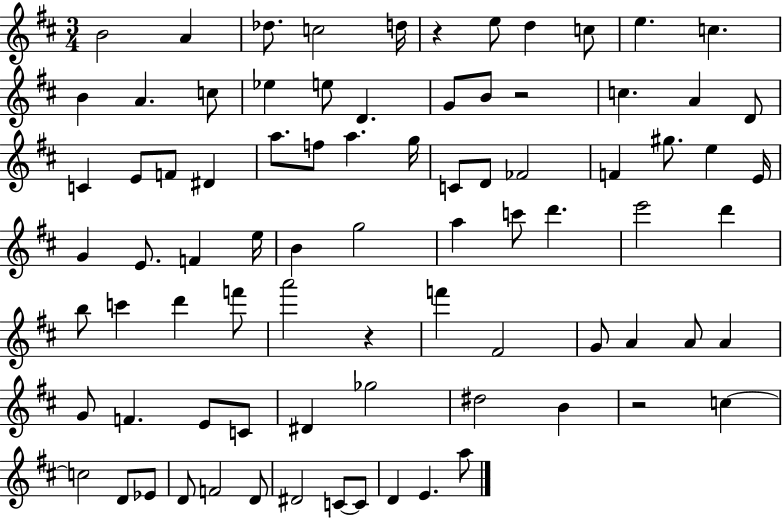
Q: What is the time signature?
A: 3/4